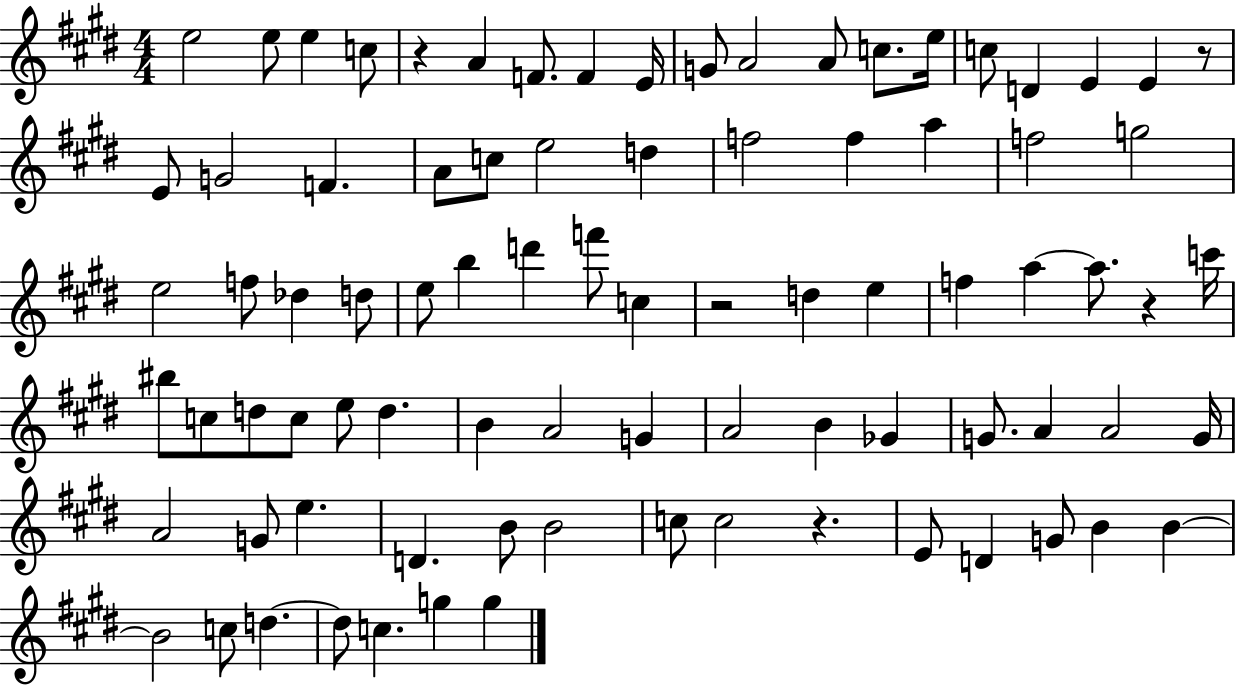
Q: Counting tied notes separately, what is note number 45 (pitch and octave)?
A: B#5